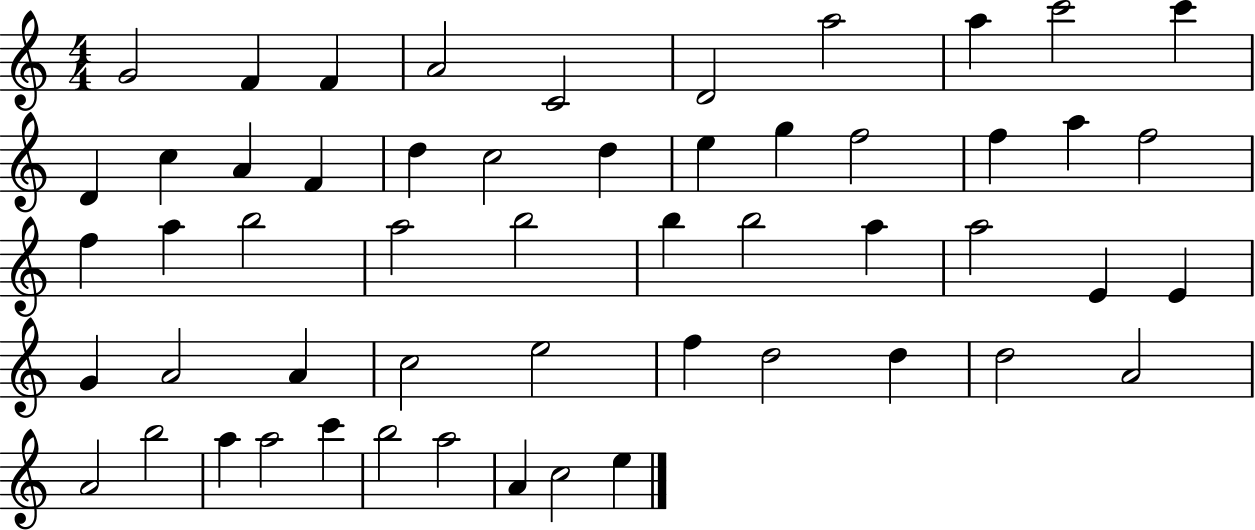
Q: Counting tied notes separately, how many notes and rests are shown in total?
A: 54